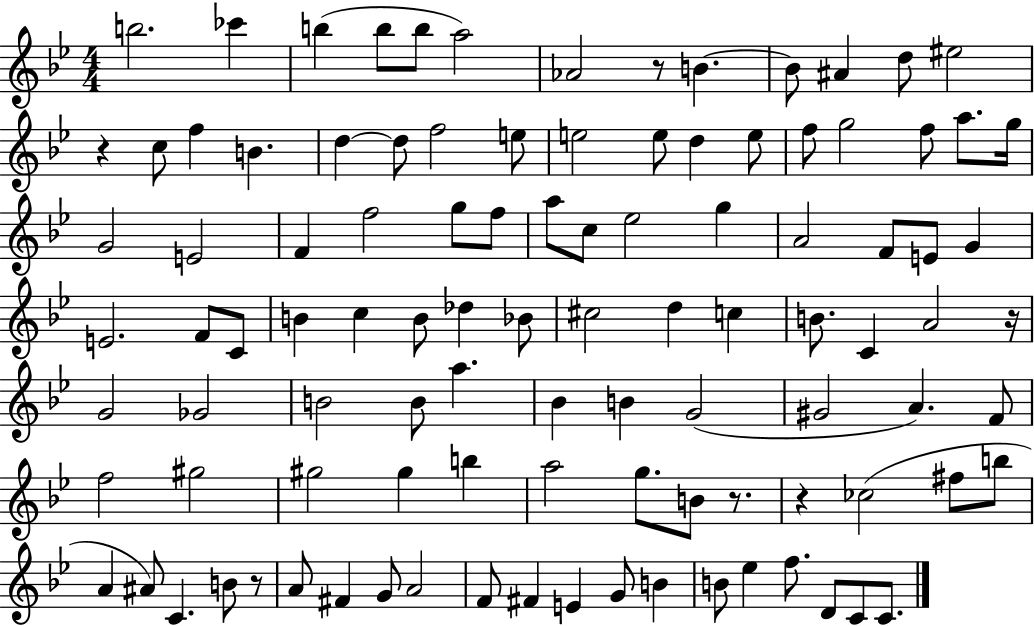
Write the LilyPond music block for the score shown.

{
  \clef treble
  \numericTimeSignature
  \time 4/4
  \key bes \major
  b''2. ces'''4 | b''4( b''8 b''8 a''2) | aes'2 r8 b'4.~ | b'8 ais'4 d''8 eis''2 | \break r4 c''8 f''4 b'4. | d''4~ d''8 f''2 e''8 | e''2 e''8 d''4 e''8 | f''8 g''2 f''8 a''8. g''16 | \break g'2 e'2 | f'4 f''2 g''8 f''8 | a''8 c''8 ees''2 g''4 | a'2 f'8 e'8 g'4 | \break e'2. f'8 c'8 | b'4 c''4 b'8 des''4 bes'8 | cis''2 d''4 c''4 | b'8. c'4 a'2 r16 | \break g'2 ges'2 | b'2 b'8 a''4. | bes'4 b'4 g'2( | gis'2 a'4.) f'8 | \break f''2 gis''2 | gis''2 gis''4 b''4 | a''2 g''8. b'8 r8. | r4 ces''2( fis''8 b''8 | \break a'4 ais'8) c'4. b'8 r8 | a'8 fis'4 g'8 a'2 | f'8 fis'4 e'4 g'8 b'4 | b'8 ees''4 f''8. d'8 c'8 c'8. | \break \bar "|."
}